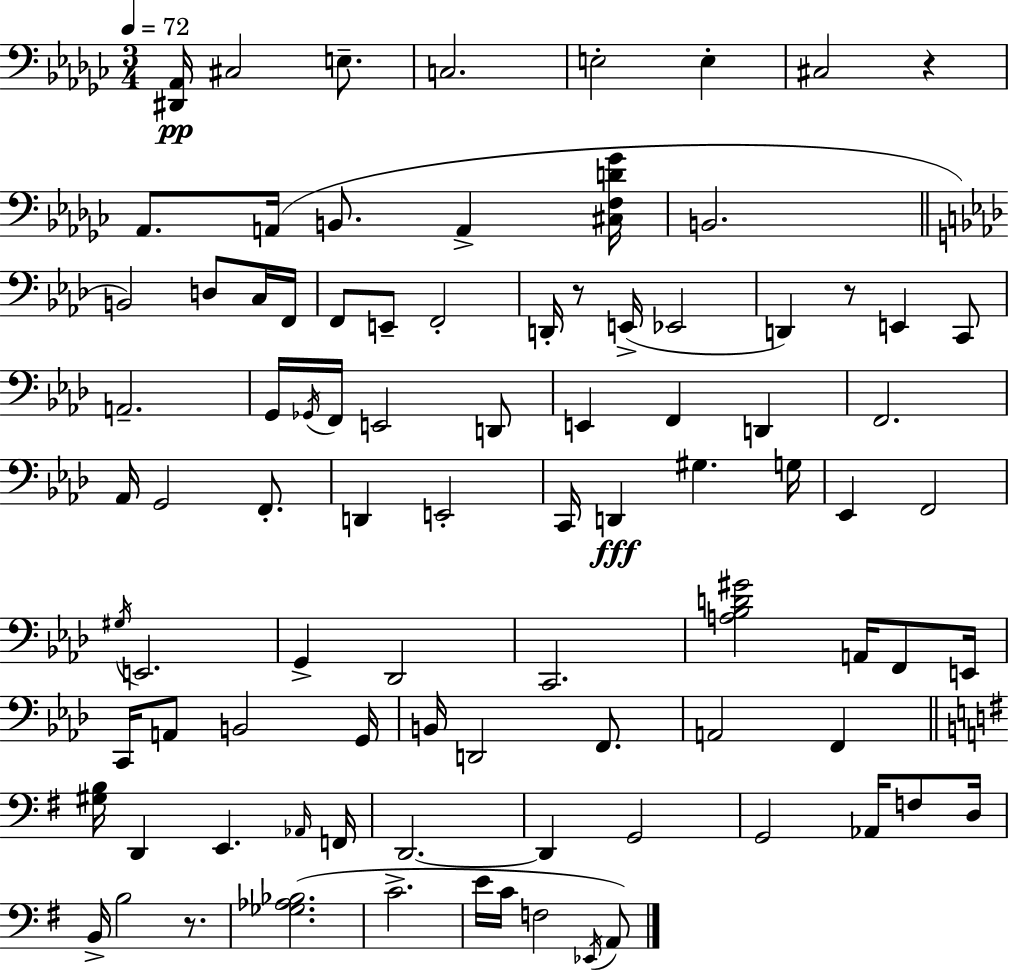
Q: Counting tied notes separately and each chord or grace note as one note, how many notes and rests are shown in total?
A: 90